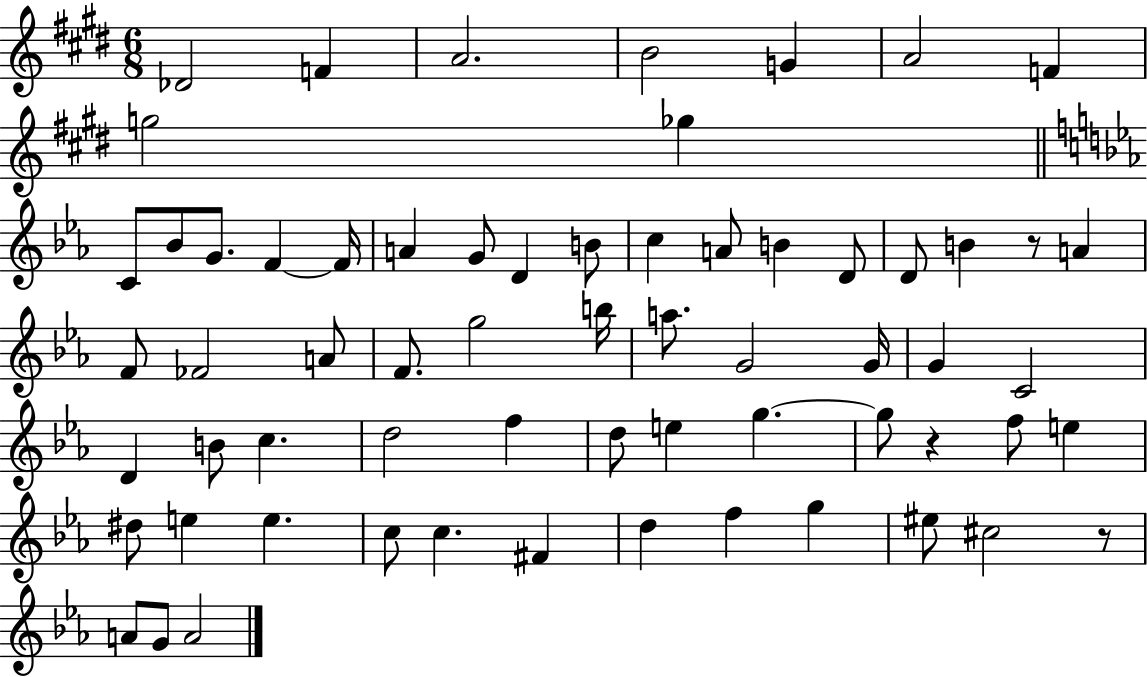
{
  \clef treble
  \numericTimeSignature
  \time 6/8
  \key e \major
  des'2 f'4 | a'2. | b'2 g'4 | a'2 f'4 | \break g''2 ges''4 | \bar "||" \break \key ees \major c'8 bes'8 g'8. f'4~ f'16 | a'4 g'8 d'4 b'8 | c''4 a'8 b'4 d'8 | d'8 b'4 r8 a'4 | \break f'8 fes'2 a'8 | f'8. g''2 b''16 | a''8. g'2 g'16 | g'4 c'2 | \break d'4 b'8 c''4. | d''2 f''4 | d''8 e''4 g''4.~ | g''8 r4 f''8 e''4 | \break dis''8 e''4 e''4. | c''8 c''4. fis'4 | d''4 f''4 g''4 | eis''8 cis''2 r8 | \break a'8 g'8 a'2 | \bar "|."
}